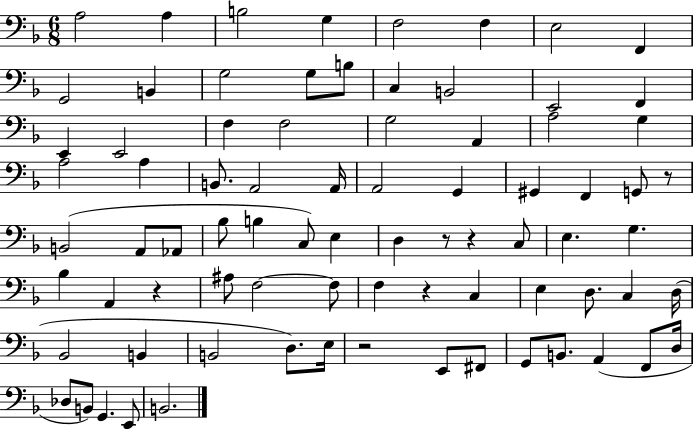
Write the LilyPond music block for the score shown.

{
  \clef bass
  \numericTimeSignature
  \time 6/8
  \key f \major
  a2 a4 | b2 g4 | f2 f4 | e2 f,4 | \break g,2 b,4 | g2 g8 b8 | c4 b,2 | e,2 f,4 | \break e,4 e,2 | f4 f2 | g2 a,4 | a2 g4 | \break a2 a4 | b,8. a,2 a,16 | a,2 g,4 | gis,4 f,4 g,8 r8 | \break b,2( a,8 aes,8 | bes8 b4 c8) e4 | d4 r8 r4 c8 | e4. g4. | \break bes4 a,4 r4 | ais8 f2~ f8 | f4 r4 c4 | e4 d8. c4 d16( | \break bes,2 b,4 | b,2 d8.) e16 | r2 e,8 fis,8 | g,8 b,8. a,4( f,8 d16 | \break des8 b,8) g,4. e,8 | b,2. | \bar "|."
}